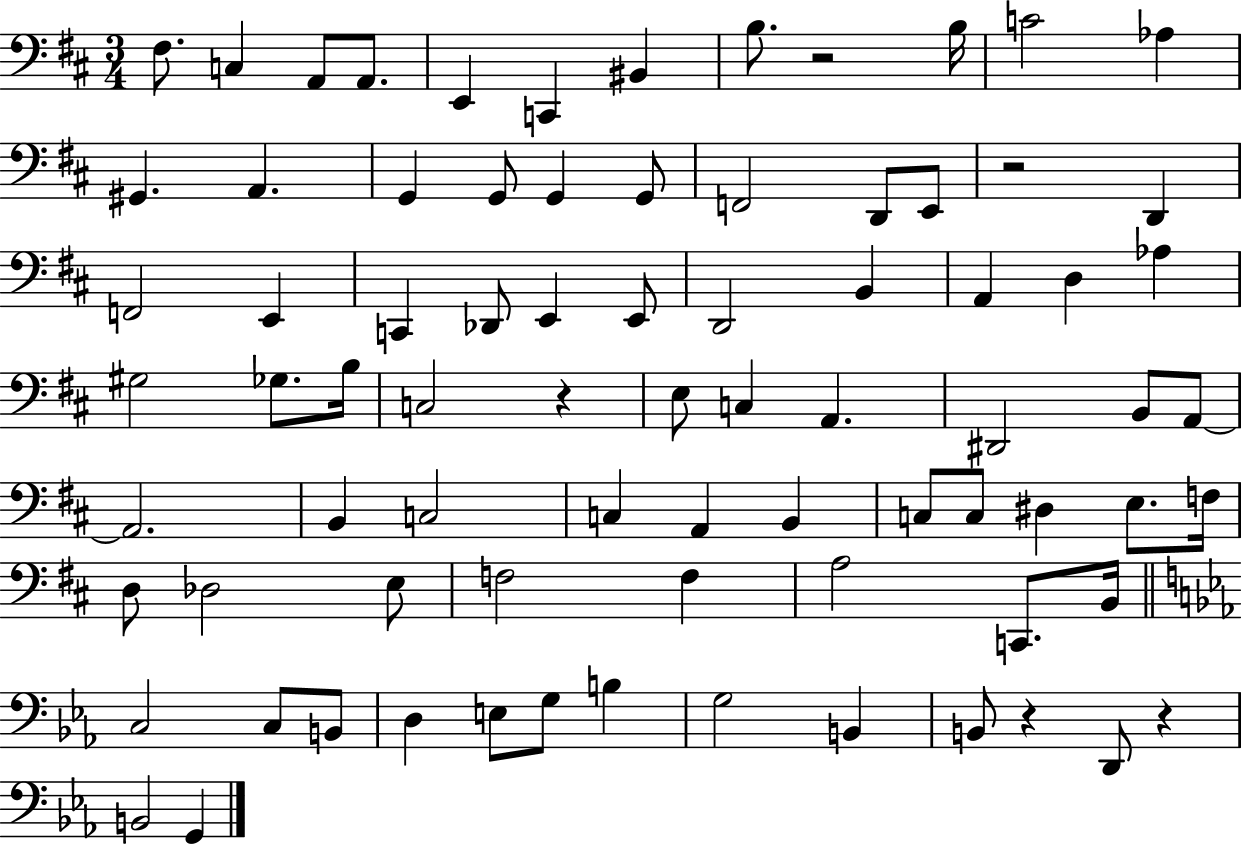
X:1
T:
M:3/4
L:1/8
K:D clef=bass
F,3/2 =C,2 A,, A,,3/2 | E,,2 =C,,2 ^B,,2 | B,3/2 z4 B,/2 | =C4 _A,2 |
^G,,3 A,,3 | G,,2 G,, G,,2 G,, | =F,,4 D,, E,, | z4 D,,2 |
=F,,4 E,,2 | =C,,2 _D,, E,,2 E,, | D,,4 B,,2 | A,,2 D,2 _A,2 |
^G,4 _G,3/2 B,/2 | =C,4 z2 | E, =C,2 A,,3 | ^D,,4 B,, A,,- |
A,,6 | B,,2 =C,4 | =C,2 A,,2 B,,2 | =C, =C, ^D,2 E,3/2 =F,/2 |
D, _D,4 E, | =F,4 =F,2 | A,4 =C,,3/2 B,,/2 ||
K:Eb clef=bass
C,4 C, =B,, | D,2 =E, G, =B,2 | G,4 =B,,2 | =B,, z2 D,, z2 |
=B,,4 G,,2 |]